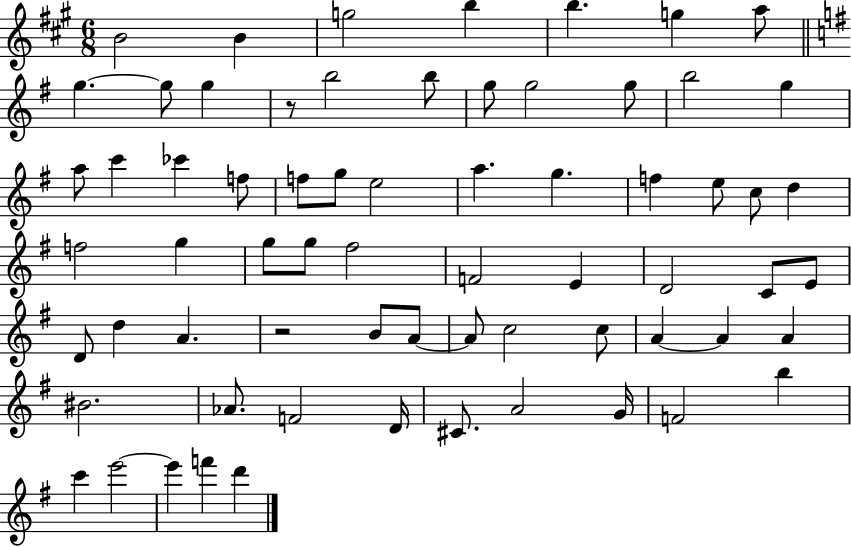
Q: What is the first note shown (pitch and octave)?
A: B4